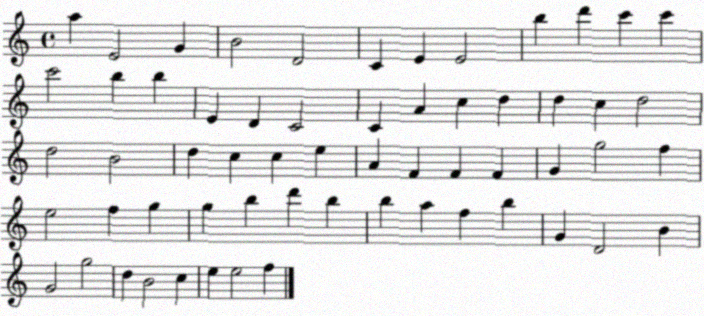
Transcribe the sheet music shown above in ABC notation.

X:1
T:
M:C
L:1/8
K:C
a2 E4 G2 | B4 D4 | C2 E2 E4 | b2 d'2 c'2 c'2 |
c'4 b2 b2 | E2 D2 C4 | C2 A2 c2 d2 | d2 c2 d4 |
d4 B4 | d2 c2 c2 e2 | A2 F2 F2 F2 | G2 g4 f2 |
e4 f2 g2 | g2 b2 d'2 b2 | b2 a2 f2 b2 | G2 D4 B2 |
G4 g4 | d2 B4 c2 | e2 e4 f2 |]